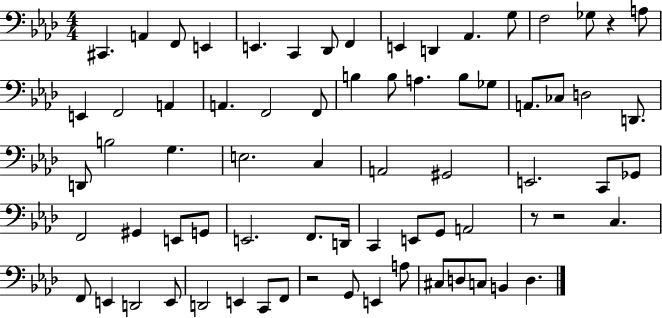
C#2/q. A2/q F2/e E2/q E2/q. C2/q Db2/e F2/q E2/q D2/q Ab2/q. G3/e F3/h Gb3/e R/q A3/e E2/q F2/h A2/q A2/q. F2/h F2/e B3/q B3/e A3/q. B3/e Gb3/e A2/e. Cb3/e D3/h D2/e. D2/e B3/h G3/q. E3/h. C3/q A2/h G#2/h E2/h. C2/e Gb2/e F2/h G#2/q E2/e G2/e E2/h. F2/e. D2/s C2/q E2/e G2/e A2/h R/e R/h C3/q. F2/e E2/q D2/h E2/e D2/h E2/q C2/e F2/e R/h G2/e E2/q A3/e C#3/e D3/e C3/e B2/q D3/q.